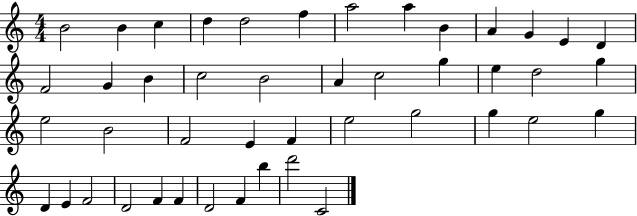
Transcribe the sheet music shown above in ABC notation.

X:1
T:
M:4/4
L:1/8
K:C
B4 B2 c2 | d2 d4 f2 | a4 a2 B2 | A2 G2 E2 D2 |
F4 G2 B2 | c4 B4 | A2 c4 g2 | e2 d4 g2 |
e4 B4 | F4 E2 F2 | e4 g4 | g2 e4 g2 |
D2 E2 F4 | D4 F2 F2 | D4 F2 b2 | d'4 C4 |]